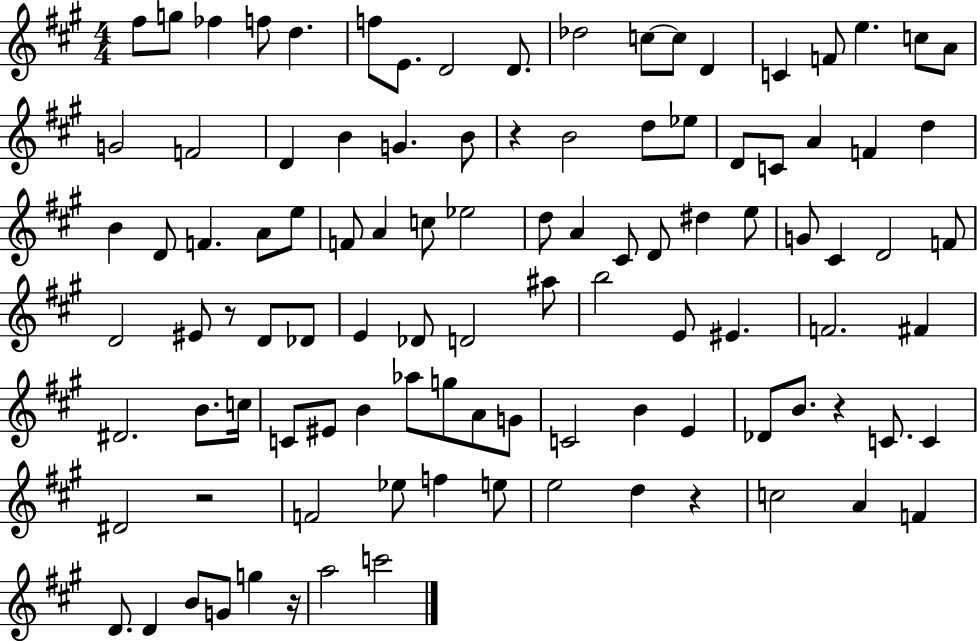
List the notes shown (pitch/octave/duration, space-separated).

F#5/e G5/e Fb5/q F5/e D5/q. F5/e E4/e. D4/h D4/e. Db5/h C5/e C5/e D4/q C4/q F4/e E5/q. C5/e A4/e G4/h F4/h D4/q B4/q G4/q. B4/e R/q B4/h D5/e Eb5/e D4/e C4/e A4/q F4/q D5/q B4/q D4/e F4/q. A4/e E5/e F4/e A4/q C5/e Eb5/h D5/e A4/q C#4/e D4/e D#5/q E5/e G4/e C#4/q D4/h F4/e D4/h E#4/e R/e D4/e Db4/e E4/q Db4/e D4/h A#5/e B5/h E4/e E#4/q. F4/h. F#4/q D#4/h. B4/e. C5/s C4/e E#4/e B4/q Ab5/e G5/e A4/e G4/e C4/h B4/q E4/q Db4/e B4/e. R/q C4/e. C4/q D#4/h R/h F4/h Eb5/e F5/q E5/e E5/h D5/q R/q C5/h A4/q F4/q D4/e. D4/q B4/e G4/e G5/q R/s A5/h C6/h